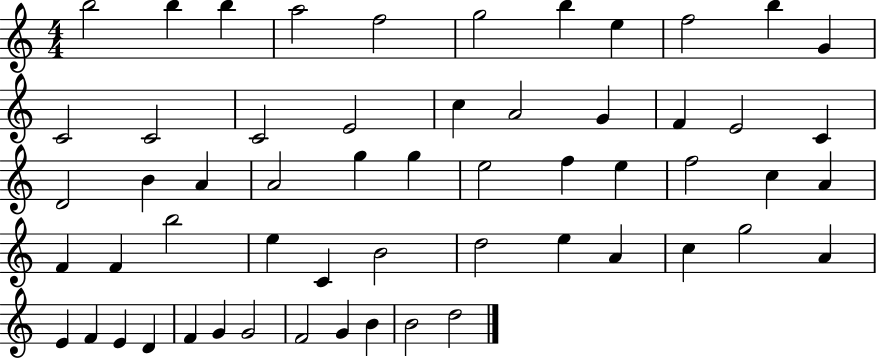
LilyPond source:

{
  \clef treble
  \numericTimeSignature
  \time 4/4
  \key c \major
  b''2 b''4 b''4 | a''2 f''2 | g''2 b''4 e''4 | f''2 b''4 g'4 | \break c'2 c'2 | c'2 e'2 | c''4 a'2 g'4 | f'4 e'2 c'4 | \break d'2 b'4 a'4 | a'2 g''4 g''4 | e''2 f''4 e''4 | f''2 c''4 a'4 | \break f'4 f'4 b''2 | e''4 c'4 b'2 | d''2 e''4 a'4 | c''4 g''2 a'4 | \break e'4 f'4 e'4 d'4 | f'4 g'4 g'2 | f'2 g'4 b'4 | b'2 d''2 | \break \bar "|."
}